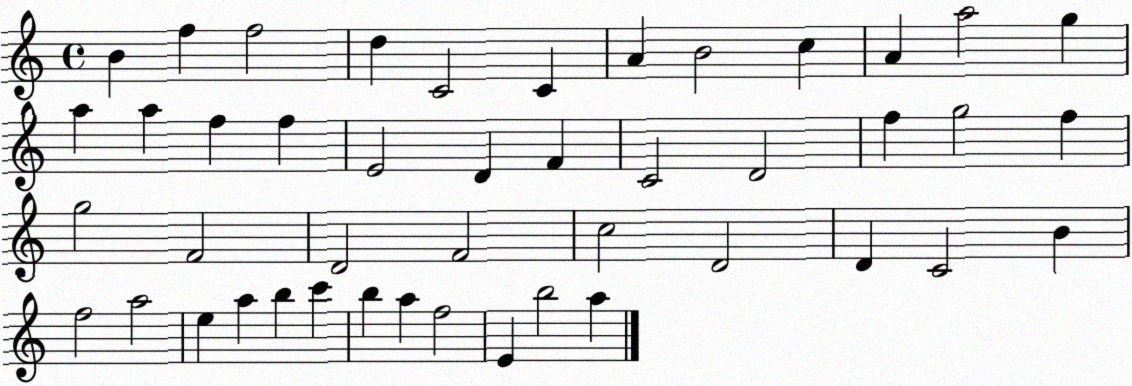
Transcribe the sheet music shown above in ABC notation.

X:1
T:
M:C
L:1/8
K:C
B2 f2 f4 | d2 C4 C2 | A2 B4 c2 | A2 a4 g2 |
a2 a2 f2 f2 | E4 D2 F2 | C4 D4 | f2 g4 f2 |
g4 F4 | D4 F4 | c4 D4 | D2 C4 B2 |
f4 a4 | e2 a2 b2 c'2 | b2 a2 f4 | E2 b4 a2 |]